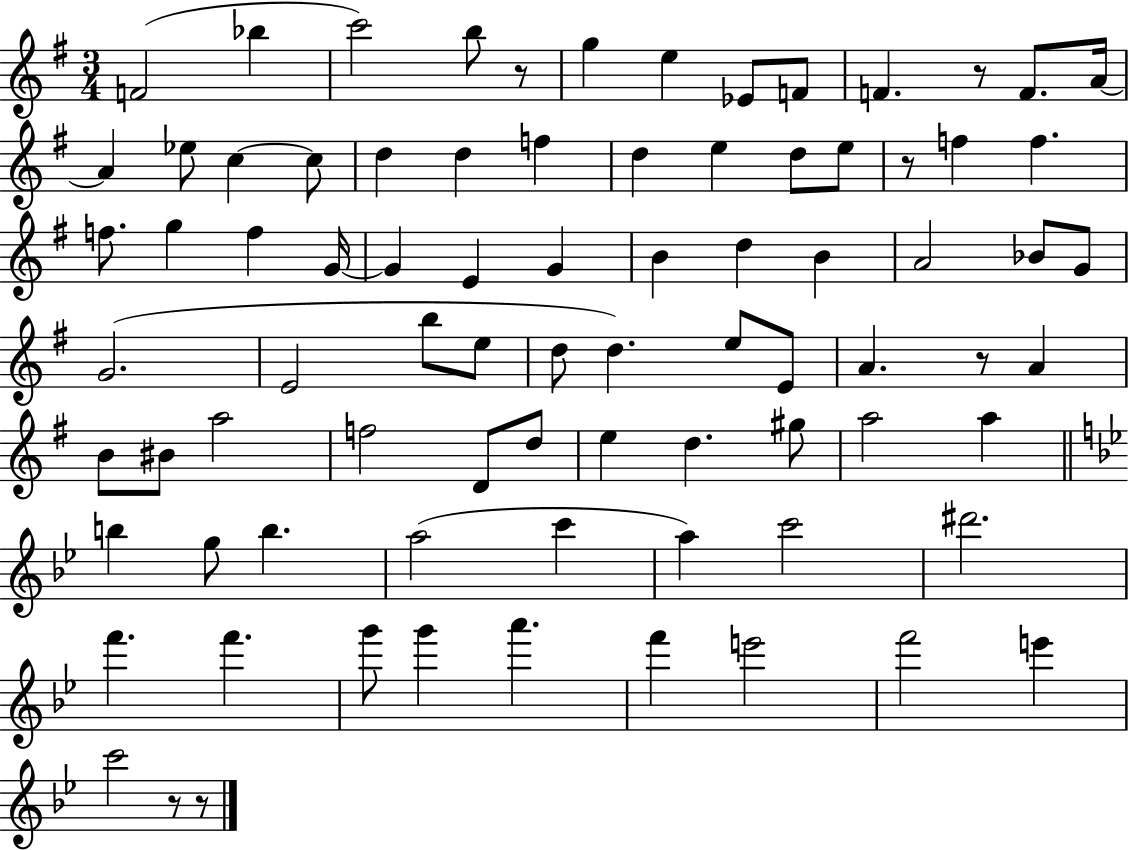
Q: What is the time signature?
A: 3/4